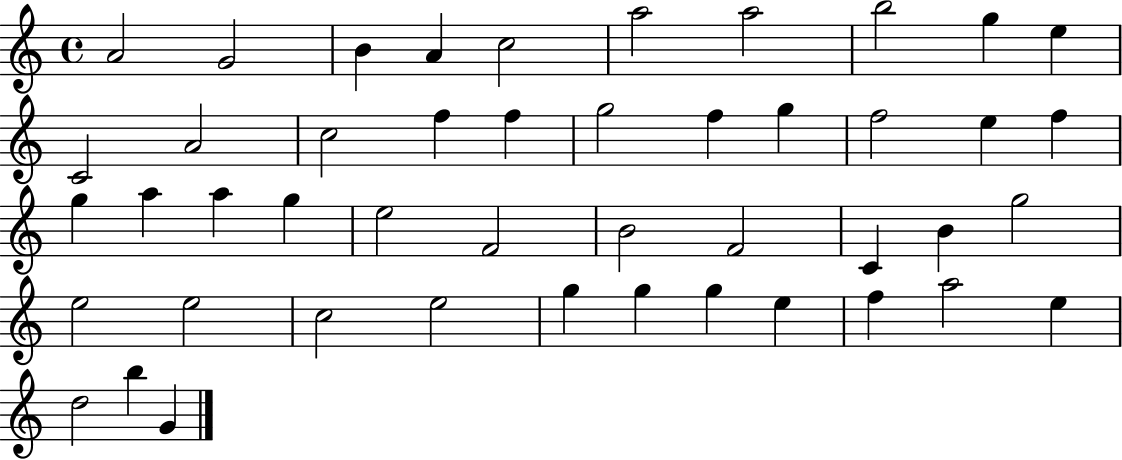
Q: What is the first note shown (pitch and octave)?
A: A4